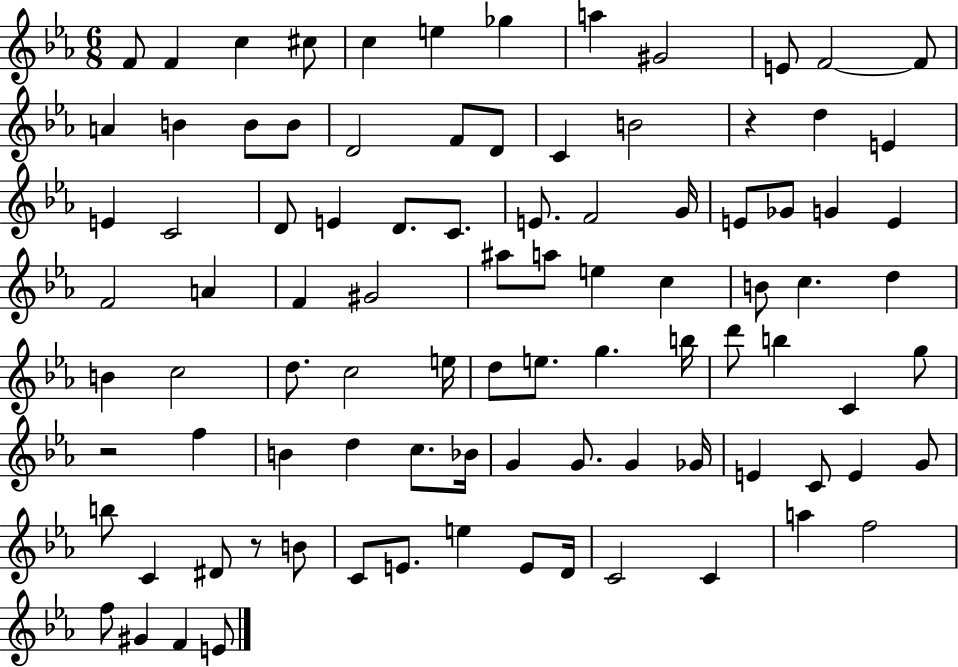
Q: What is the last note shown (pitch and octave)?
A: E4